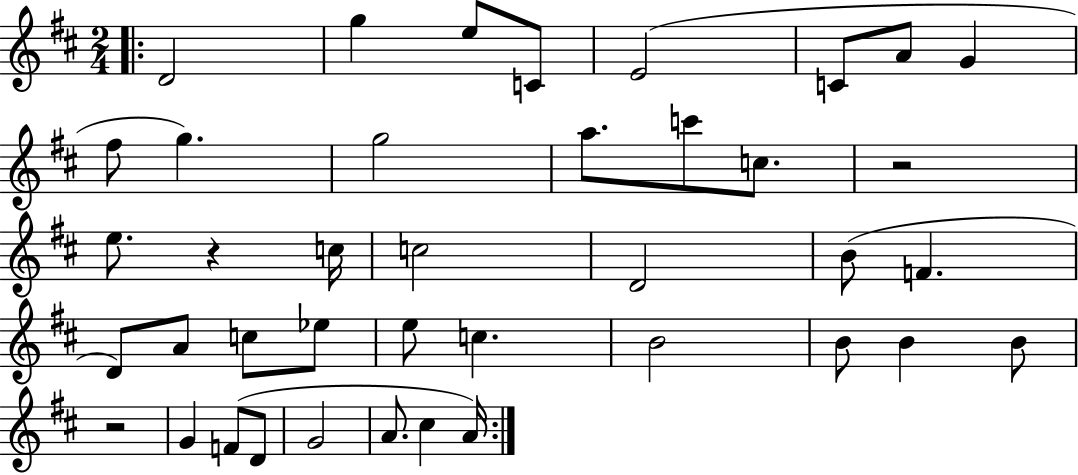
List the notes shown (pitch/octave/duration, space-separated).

D4/h G5/q E5/e C4/e E4/h C4/e A4/e G4/q F#5/e G5/q. G5/h A5/e. C6/e C5/e. R/h E5/e. R/q C5/s C5/h D4/h B4/e F4/q. D4/e A4/e C5/e Eb5/e E5/e C5/q. B4/h B4/e B4/q B4/e R/h G4/q F4/e D4/e G4/h A4/e. C#5/q A4/s